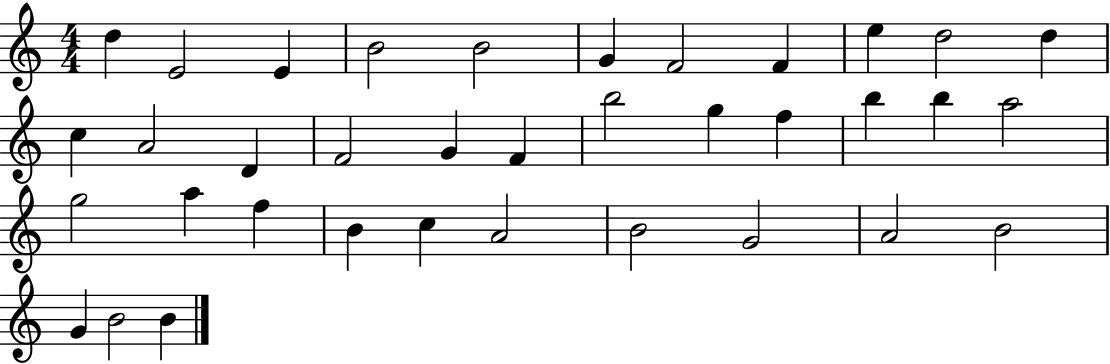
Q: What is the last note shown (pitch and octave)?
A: B4